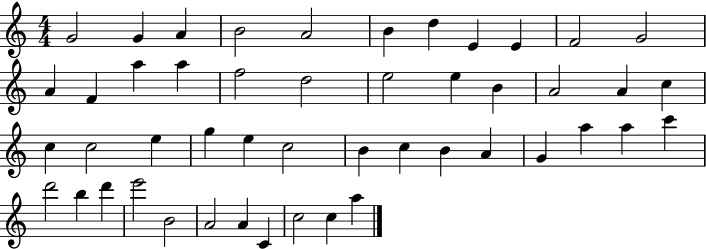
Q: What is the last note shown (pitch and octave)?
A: A5